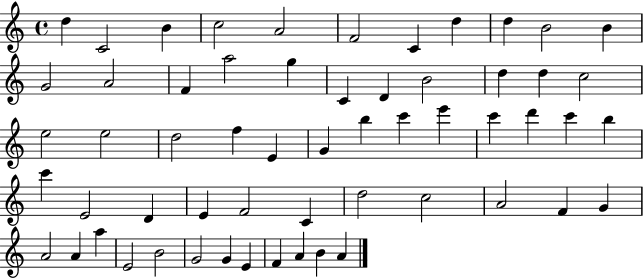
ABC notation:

X:1
T:
M:C
L:1/8
K:C
d2 C4 B2 | c4 A4 | F4 C2 d2 | d2 B4 B2 |
G4 A4 | F2 a4 g2 | C2 D2 B4 | d2 d2 c4 |
e4 e4 | d4 f2 E2 | G2 b2 c'2 e'2 | c'2 d'2 c'2 b2 |
c'2 E4 D2 | E2 F4 C2 | d4 c4 | A4 F2 G2 |
A4 A2 a2 | E4 B4 | G4 G2 E2 | F2 A2 B2 A2 |]